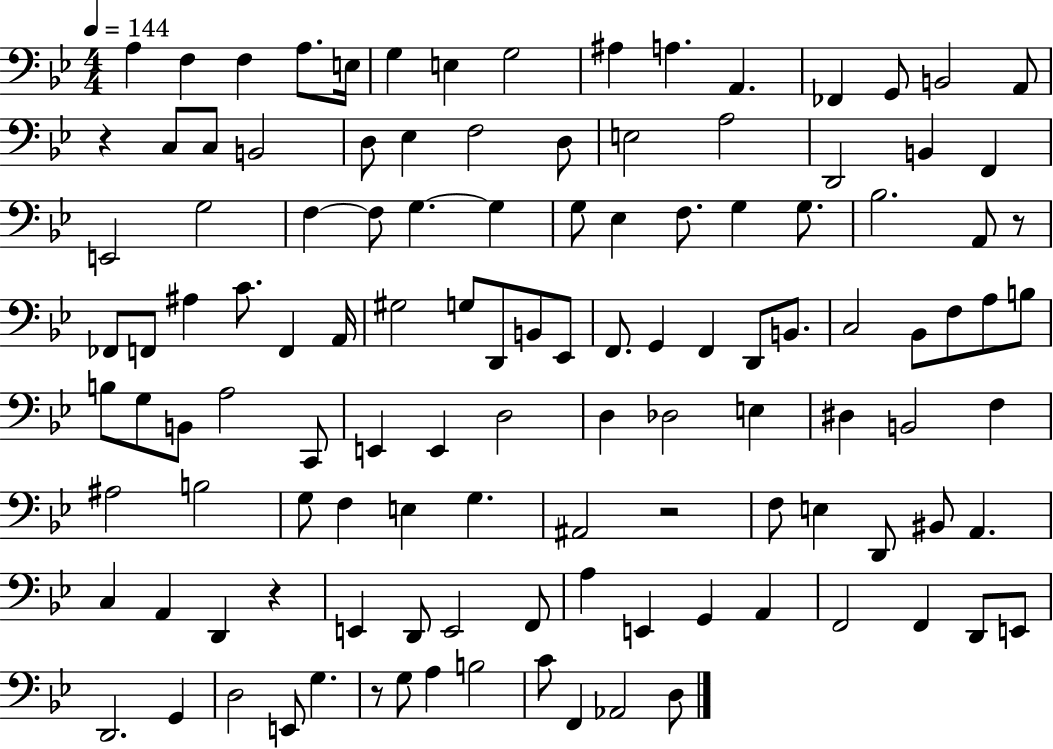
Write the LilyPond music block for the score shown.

{
  \clef bass
  \numericTimeSignature
  \time 4/4
  \key bes \major
  \tempo 4 = 144
  a4 f4 f4 a8. e16 | g4 e4 g2 | ais4 a4. a,4. | fes,4 g,8 b,2 a,8 | \break r4 c8 c8 b,2 | d8 ees4 f2 d8 | e2 a2 | d,2 b,4 f,4 | \break e,2 g2 | f4~ f8 g4.~ g4 | g8 ees4 f8. g4 g8. | bes2. a,8 r8 | \break fes,8 f,8 ais4 c'8. f,4 a,16 | gis2 g8 d,8 b,8 ees,8 | f,8. g,4 f,4 d,8 b,8. | c2 bes,8 f8 a8 b8 | \break b8 g8 b,8 a2 c,8 | e,4 e,4 d2 | d4 des2 e4 | dis4 b,2 f4 | \break ais2 b2 | g8 f4 e4 g4. | ais,2 r2 | f8 e4 d,8 bis,8 a,4. | \break c4 a,4 d,4 r4 | e,4 d,8 e,2 f,8 | a4 e,4 g,4 a,4 | f,2 f,4 d,8 e,8 | \break d,2. g,4 | d2 e,8 g4. | r8 g8 a4 b2 | c'8 f,4 aes,2 d8 | \break \bar "|."
}